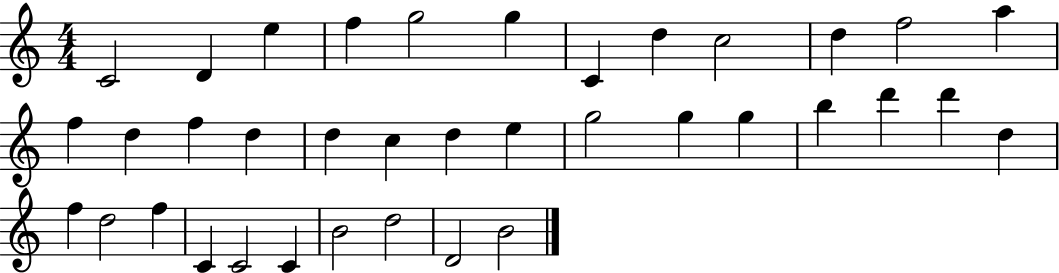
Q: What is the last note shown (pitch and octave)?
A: B4